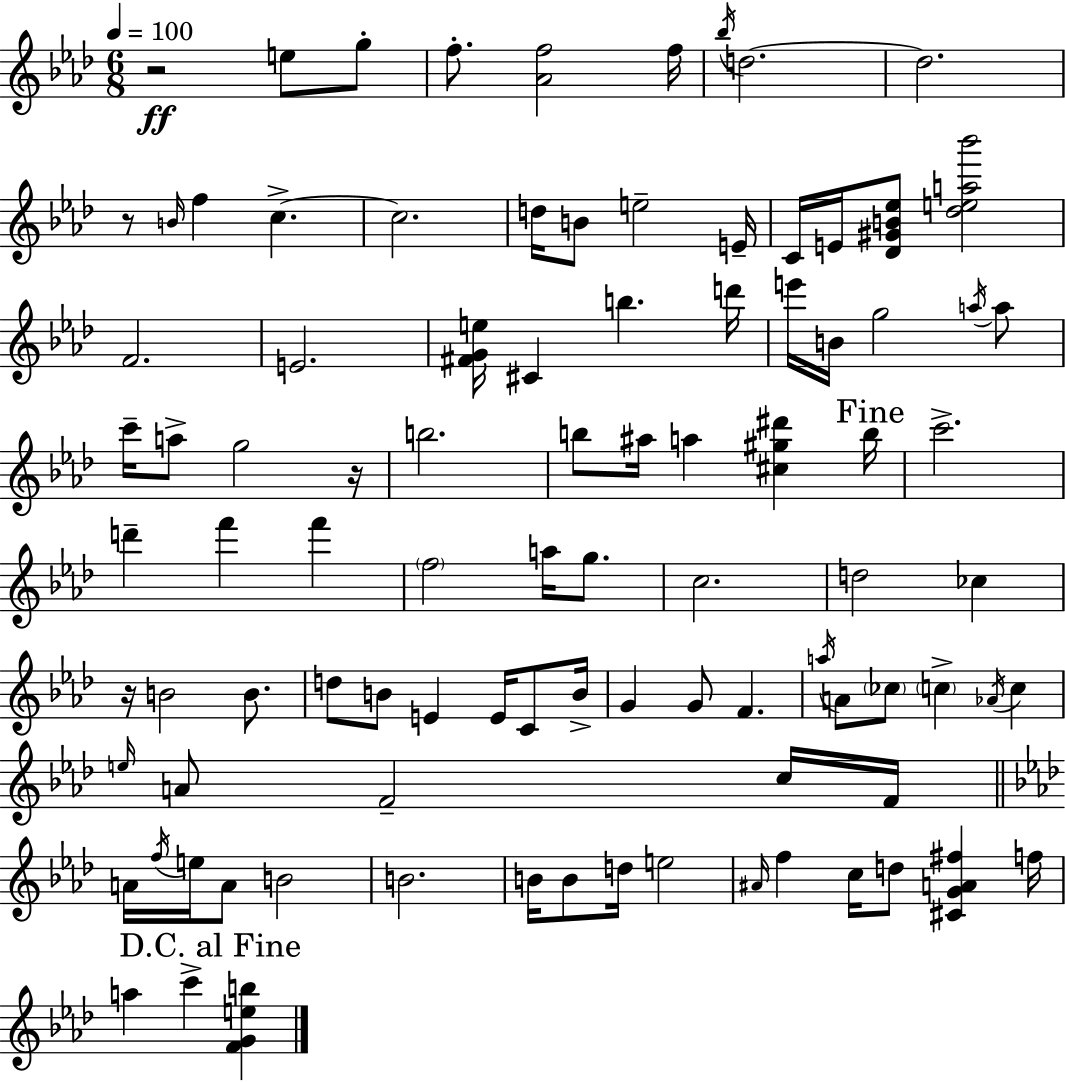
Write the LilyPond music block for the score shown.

{
  \clef treble
  \numericTimeSignature
  \time 6/8
  \key f \minor
  \tempo 4 = 100
  r2\ff e''8 g''8-. | f''8.-. <aes' f''>2 f''16 | \acciaccatura { bes''16 } d''2.~ | d''2. | \break r8 \grace { b'16 } f''4 c''4.->~ | c''2. | d''16 b'8 e''2-- e'16-- | c'16 e'16 <des' gis' b' ees''>8 <des'' e'' a'' bes'''>2 | \break f'2. | e'2. | <fis' g' e''>16 cis'4 b''4. d'''16 | e'''16 b'16 g''2 \acciaccatura { a''16 } a''8 | \break c'''16-- a''8-> g''2 r16 | b''2. | b''8 ais''16 a''4 <cis'' gis'' dis'''>4 b''16 | \once \override Score.RehearsalMark.break-visibility = #begin-of-line-invisible \once \override Score.RehearsalMark.self-alignment-X = #RIGHT \mark "Fine" c'''2.-> | \break d'''4-- f'''4 f'''4 | \parenthesize f''2 a''16 g''8. | c''2. | d''2 ces''4 | \break r16 b'2 b'8. | d''8 b'8 e'4 e'16 c'8 b'16-> | g'4 g'8 f'4. | \acciaccatura { a''16 } a'8 \parenthesize ces''8 \parenthesize c''4-> \acciaccatura { aes'16 } c''4 | \break \grace { e''16 } a'8 f'2-- c''16 f'16 | \bar "||" \break \key aes \major a'16 \acciaccatura { f''16 } e''16 a'8 b'2 | b'2. | b'16 b'8 d''16 e''2 | \grace { ais'16 } f''4 c''16 d''8 <cis' g' a' fis''>4 f''16 | \break a''4 c'''4-> <f' g' e'' b''>4 | \once \override Score.RehearsalMark.break-visibility = #begin-of-line-invisible \once \override Score.RehearsalMark.self-alignment-X = #RIGHT \mark "D.C. al Fine" \bar "|."
}